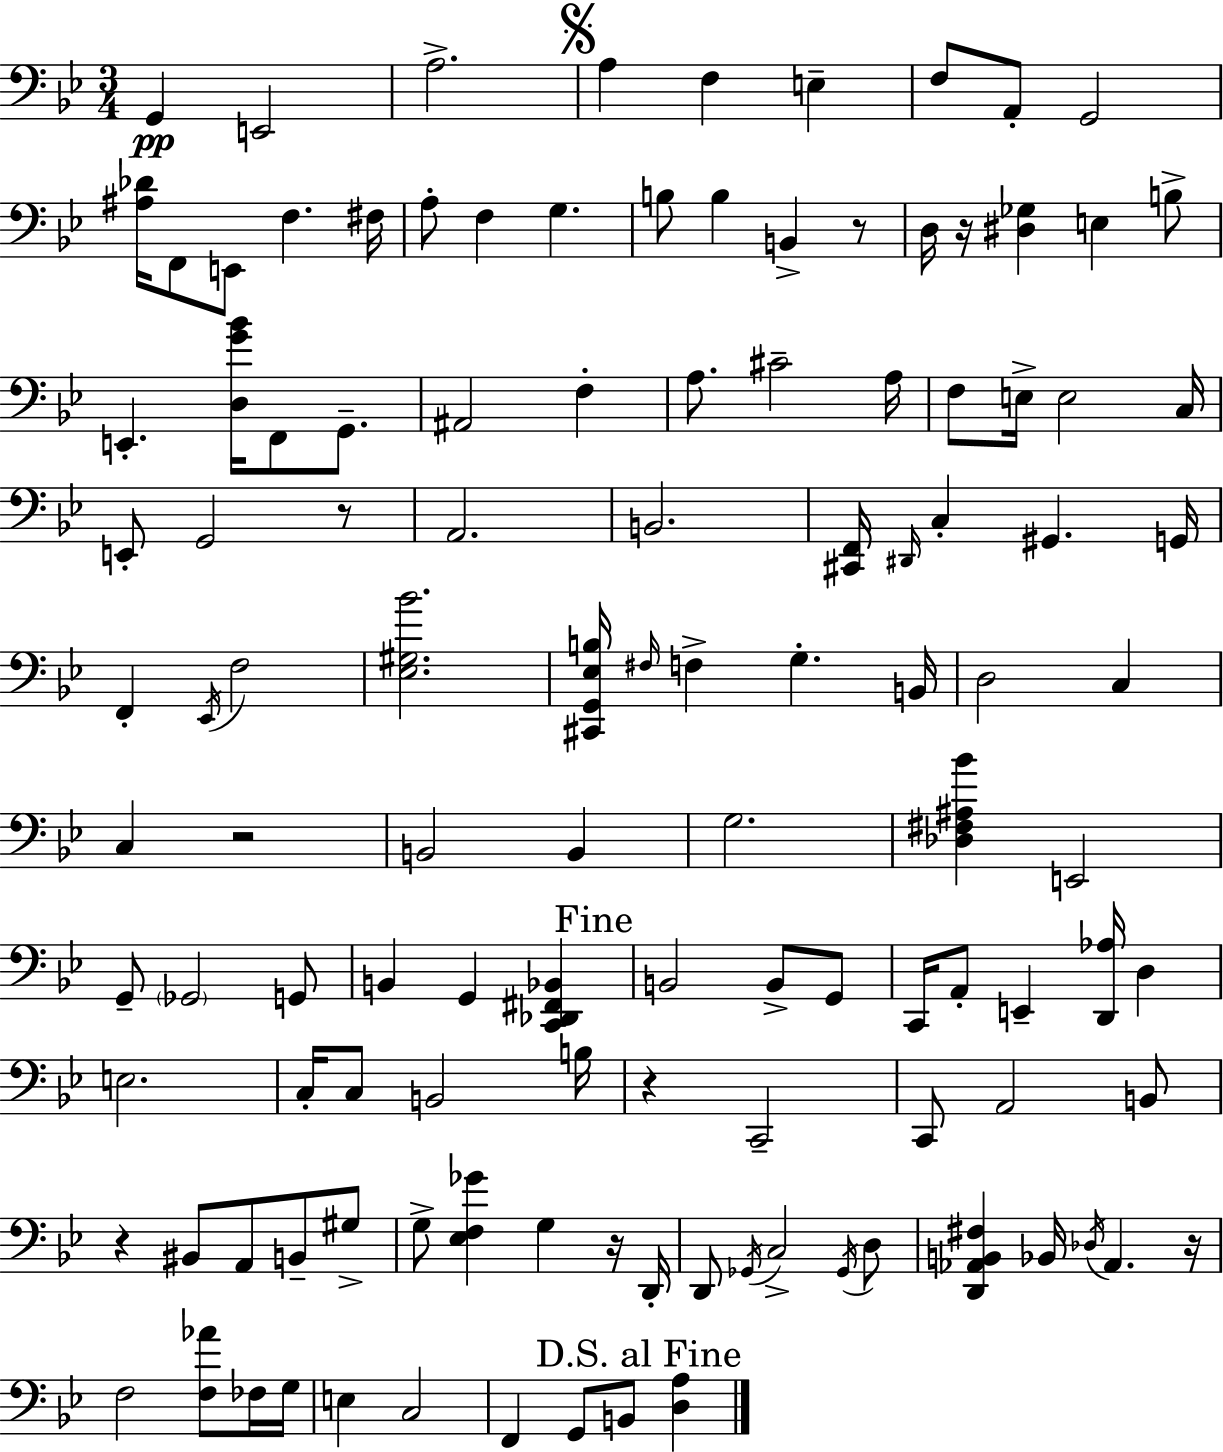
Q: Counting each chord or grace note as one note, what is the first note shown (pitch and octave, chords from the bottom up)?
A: G2